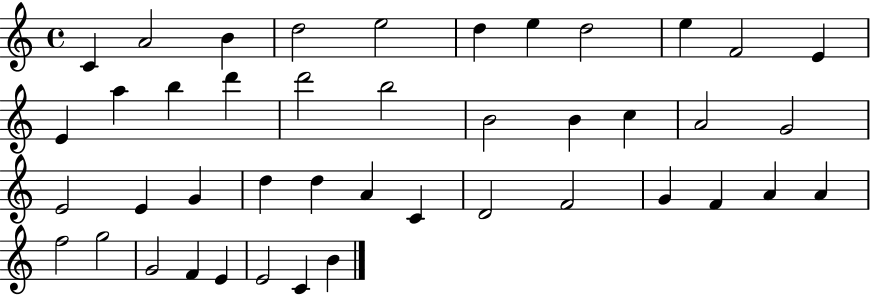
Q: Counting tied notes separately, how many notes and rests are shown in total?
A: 43